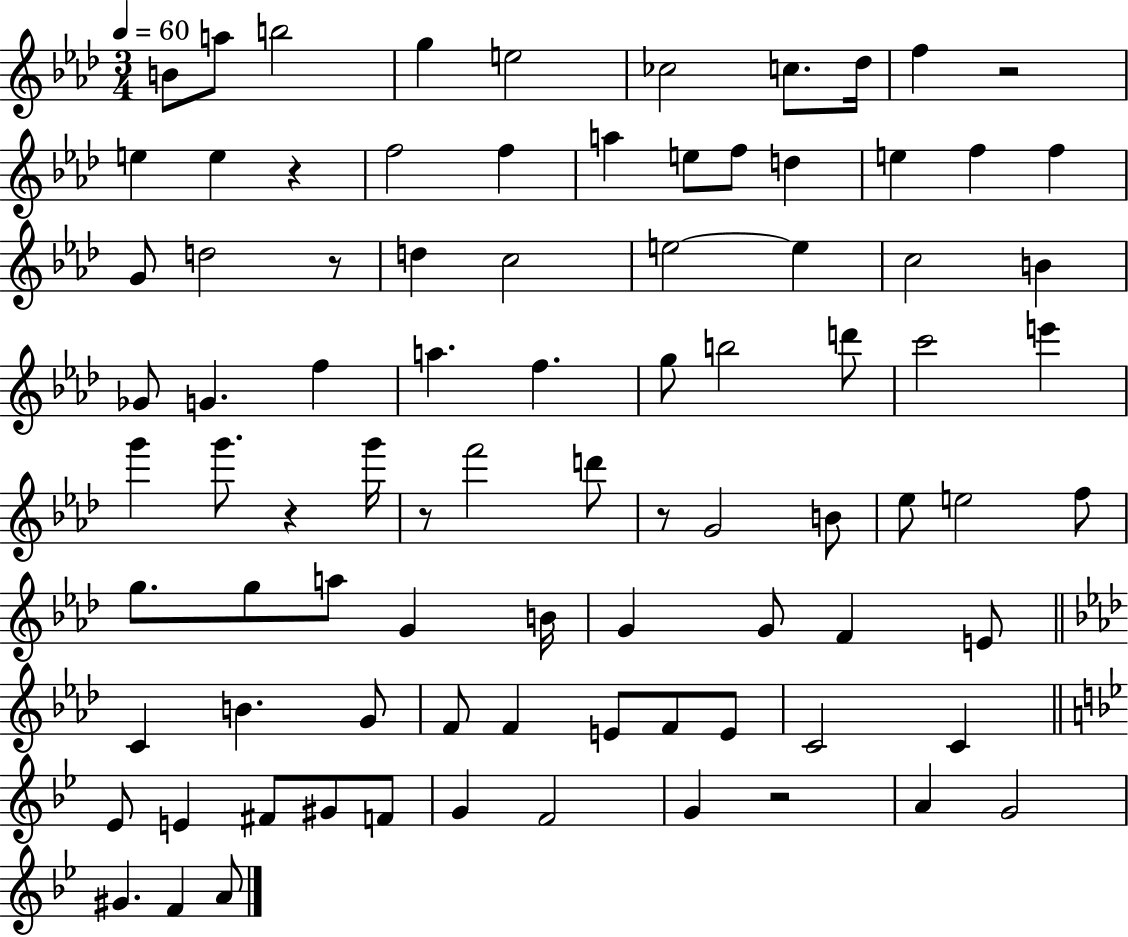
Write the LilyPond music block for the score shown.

{
  \clef treble
  \numericTimeSignature
  \time 3/4
  \key aes \major
  \tempo 4 = 60
  b'8 a''8 b''2 | g''4 e''2 | ces''2 c''8. des''16 | f''4 r2 | \break e''4 e''4 r4 | f''2 f''4 | a''4 e''8 f''8 d''4 | e''4 f''4 f''4 | \break g'8 d''2 r8 | d''4 c''2 | e''2~ e''4 | c''2 b'4 | \break ges'8 g'4. f''4 | a''4. f''4. | g''8 b''2 d'''8 | c'''2 e'''4 | \break g'''4 g'''8. r4 g'''16 | r8 f'''2 d'''8 | r8 g'2 b'8 | ees''8 e''2 f''8 | \break g''8. g''8 a''8 g'4 b'16 | g'4 g'8 f'4 e'8 | \bar "||" \break \key aes \major c'4 b'4. g'8 | f'8 f'4 e'8 f'8 e'8 | c'2 c'4 | \bar "||" \break \key bes \major ees'8 e'4 fis'8 gis'8 f'8 | g'4 f'2 | g'4 r2 | a'4 g'2 | \break gis'4. f'4 a'8 | \bar "|."
}